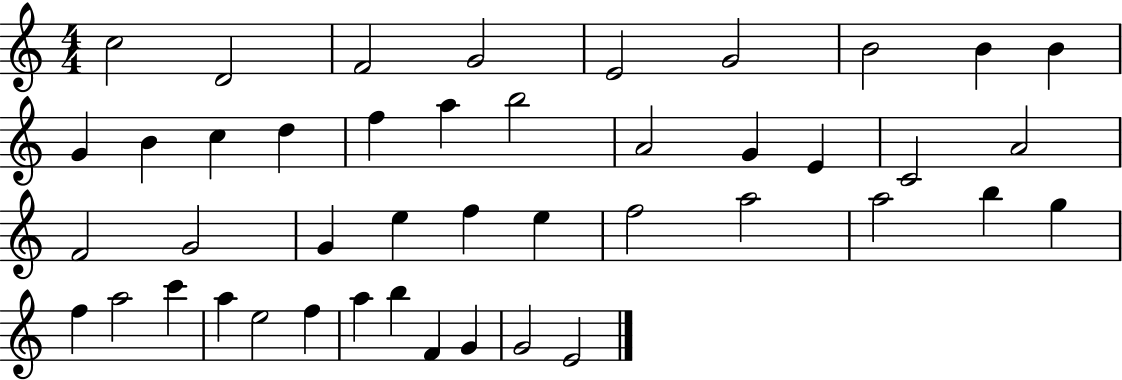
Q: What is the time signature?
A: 4/4